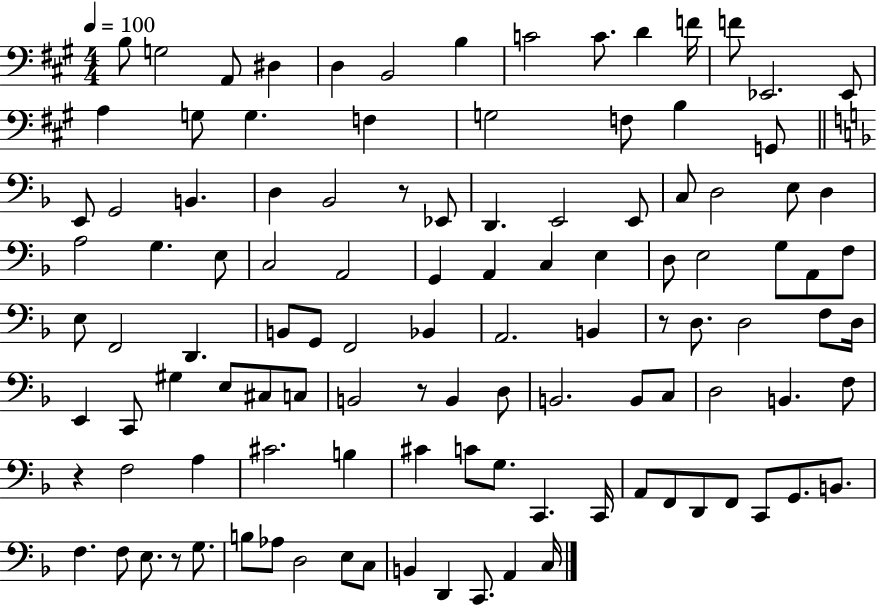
{
  \clef bass
  \numericTimeSignature
  \time 4/4
  \key a \major
  \tempo 4 = 100
  b8 g2 a,8 dis4 | d4 b,2 b4 | c'2 c'8. d'4 f'16 | f'8 ees,2. ees,8 | \break a4 g8 g4. f4 | g2 f8 b4 g,8 | \bar "||" \break \key d \minor e,8 g,2 b,4. | d4 bes,2 r8 ees,8 | d,4. e,2 e,8 | c8 d2 e8 d4 | \break a2 g4. e8 | c2 a,2 | g,4 a,4 c4 e4 | d8 e2 g8 a,8 f8 | \break e8 f,2 d,4. | b,8 g,8 f,2 bes,4 | a,2. b,4 | r8 d8. d2 f8 d16 | \break e,4 c,8 gis4 e8 cis8 c8 | b,2 r8 b,4 d8 | b,2. b,8 c8 | d2 b,4. f8 | \break r4 f2 a4 | cis'2. b4 | cis'4 c'8 g8. c,4. c,16 | a,8 f,8 d,8 f,8 c,8 g,8. b,8. | \break f4. f8 e8. r8 g8. | b8 aes8 d2 e8 c8 | b,4 d,4 c,8. a,4 c16 | \bar "|."
}